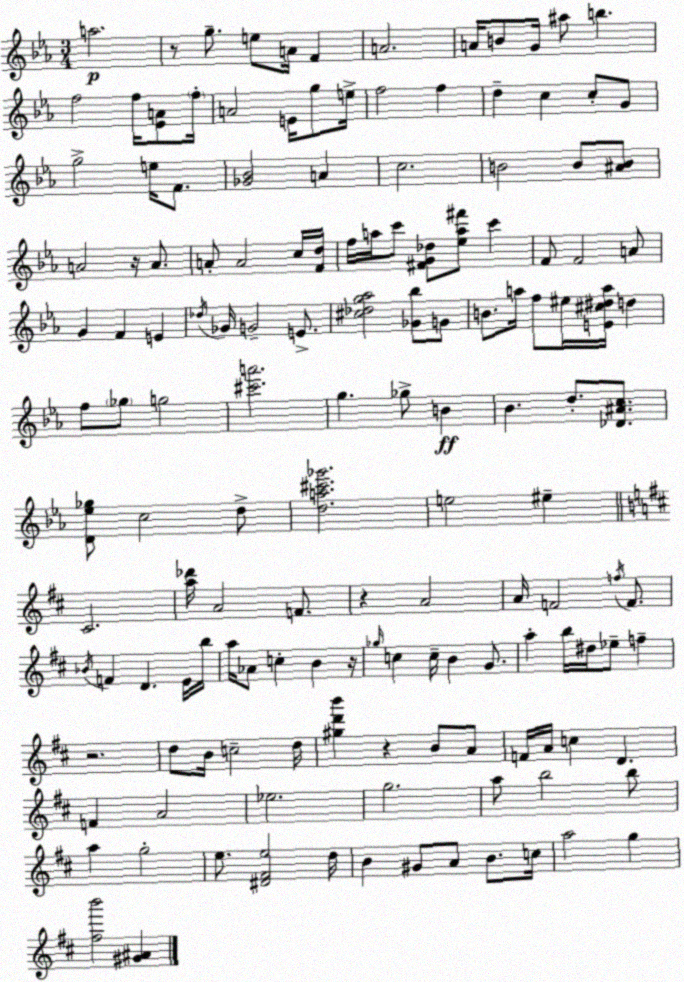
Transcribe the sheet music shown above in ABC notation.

X:1
T:
M:3/4
L:1/8
K:Eb
!p!=a6 | z !tenuto!g3/2 =e =A/2 F2 | =A6 | =A/2 =B G/2 ^a =b3 |
f4 f/2 [E=A] .f/2 | =A4 =E/2 g !accent!=e/2 | f4 f2 | !tenuto!d2 c2 .c G |
!accent!g4 =e/2 F3/2 | [_GB]4 =A2 | c6 | =B4 =B [^A=B] |
=A4 z/2 =A3/2 | .=A =A4 c/2 [Fd]/2 | f/2 =a/2 c' [^FG_d] [e=a^f'] c'2 | F F4 =A |
G2 F2 =E2 | {/_d/2} _G/2 !tenuto!=G4 !accent!=E3/2 | [^c_dga]4 [_Gb] =G | =B3/2 =a/2 f ^e/2 [=E^c^d=a]/2 =d2 |
f _g =g4 | [^c'=a']6 | g3 !accent!_g !ff!=B2 | B3 .d3/2 [_D^Ac]3/2 |
[De_g] c4 !accent!d | [d=a^c'_g']6 | =e4 !tenuto!^e2 ||
K:D
C6 | [a_d']/2 A4 =F3/2 | z2 A4 | A/2 =F4 {/=f/2} =F3/2 |
{/_B/2} =F2 D3 E/2 =b/2 | a/2 _A .=c2 B2 z/2 | {_g/2} =c2 !tenuto!=c/2 B2 =G3/2 | .a2 b/2 ^d/2 !tenuto!_e !tenuto!=f2 |
z6 | d B/2 !tenuto!=c4 d/2 | [^gd'b']2 z2 B A | =F/2 A/2 =c2 D3 |
=F2 A4 | _e6 | g6 | a b4 b |
a2 .g4 | e3/2 [^DFe]4 =d/2 | B2 ^G A B3/2 =c/2 | a4 g2 |
[fb']4 [^G^A]2 |]